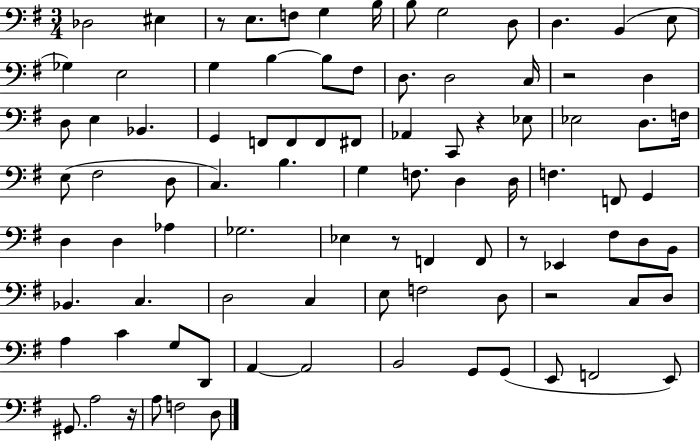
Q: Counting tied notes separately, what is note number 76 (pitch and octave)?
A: G2